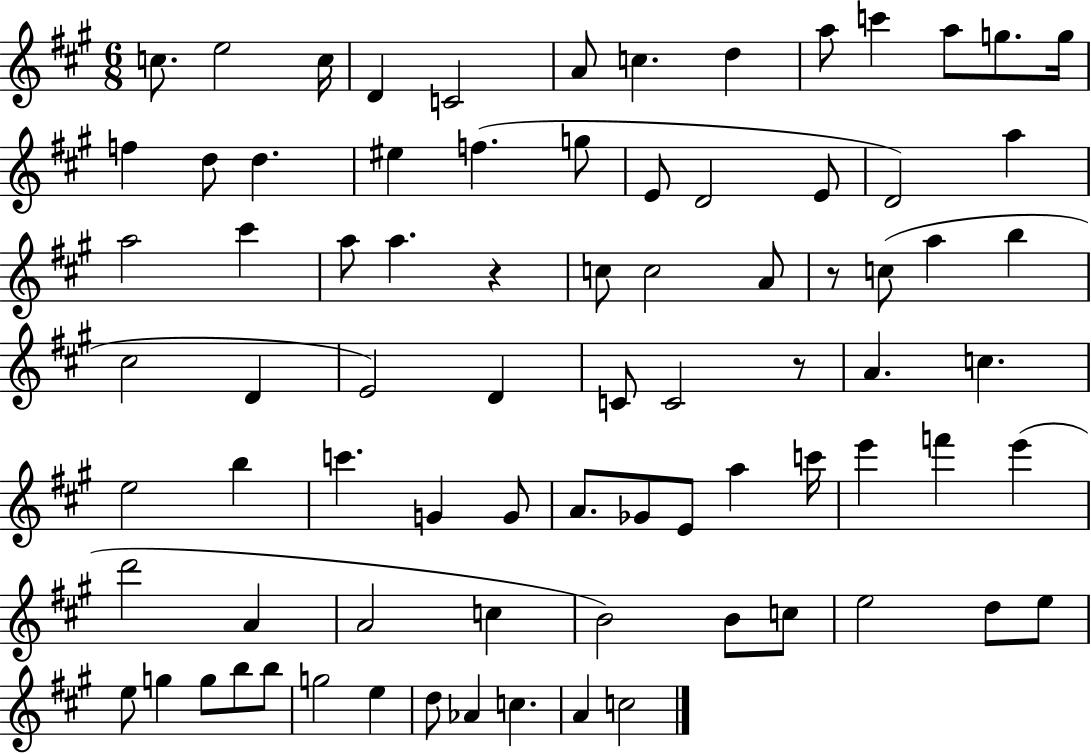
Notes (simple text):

C5/e. E5/h C5/s D4/q C4/h A4/e C5/q. D5/q A5/e C6/q A5/e G5/e. G5/s F5/q D5/e D5/q. E#5/q F5/q. G5/e E4/e D4/h E4/e D4/h A5/q A5/h C#6/q A5/e A5/q. R/q C5/e C5/h A4/e R/e C5/e A5/q B5/q C#5/h D4/q E4/h D4/q C4/e C4/h R/e A4/q. C5/q. E5/h B5/q C6/q. G4/q G4/e A4/e. Gb4/e E4/e A5/q C6/s E6/q F6/q E6/q D6/h A4/q A4/h C5/q B4/h B4/e C5/e E5/h D5/e E5/e E5/e G5/q G5/e B5/e B5/e G5/h E5/q D5/e Ab4/q C5/q. A4/q C5/h